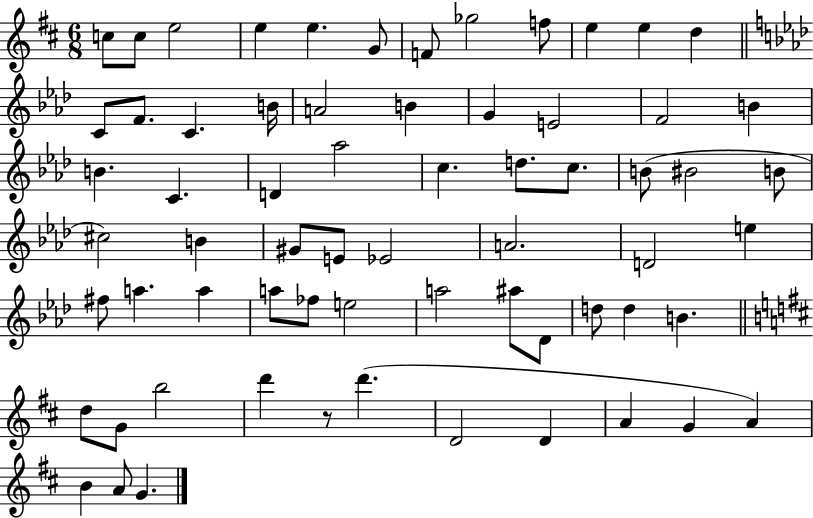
{
  \clef treble
  \numericTimeSignature
  \time 6/8
  \key d \major
  c''8 c''8 e''2 | e''4 e''4. g'8 | f'8 ges''2 f''8 | e''4 e''4 d''4 | \break \bar "||" \break \key aes \major c'8 f'8. c'4. b'16 | a'2 b'4 | g'4 e'2 | f'2 b'4 | \break b'4. c'4. | d'4 aes''2 | c''4. d''8. c''8. | b'8( bis'2 b'8 | \break cis''2) b'4 | gis'8 e'8 ees'2 | a'2. | d'2 e''4 | \break fis''8 a''4. a''4 | a''8 fes''8 e''2 | a''2 ais''8 des'8 | d''8 d''4 b'4. | \break \bar "||" \break \key d \major d''8 g'8 b''2 | d'''4 r8 d'''4.( | d'2 d'4 | a'4 g'4 a'4) | \break b'4 a'8 g'4. | \bar "|."
}